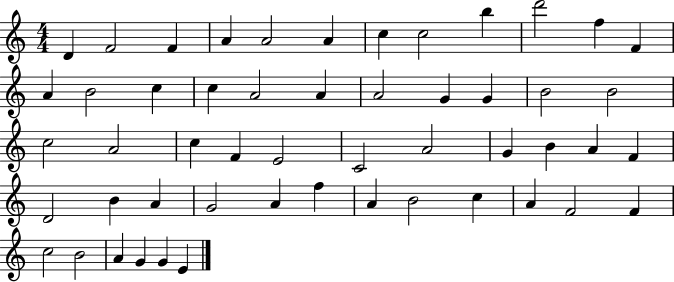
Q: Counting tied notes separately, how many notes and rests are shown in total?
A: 52